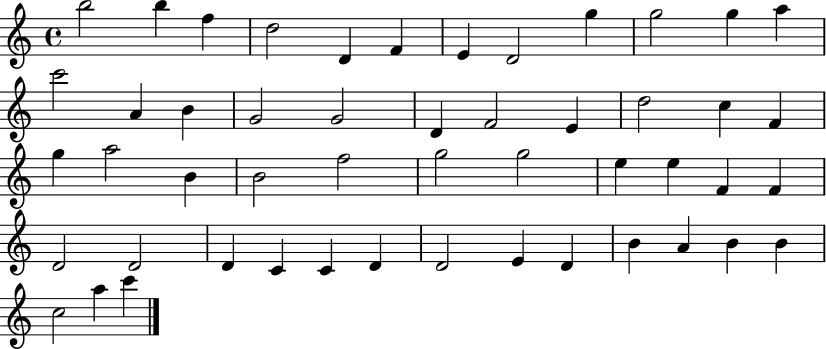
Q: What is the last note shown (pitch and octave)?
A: C6